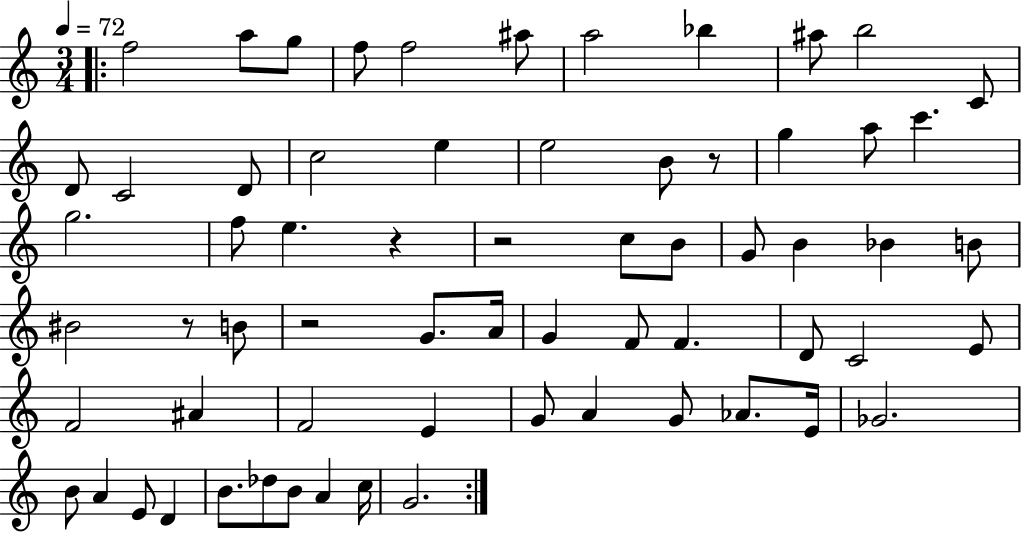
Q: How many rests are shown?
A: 5